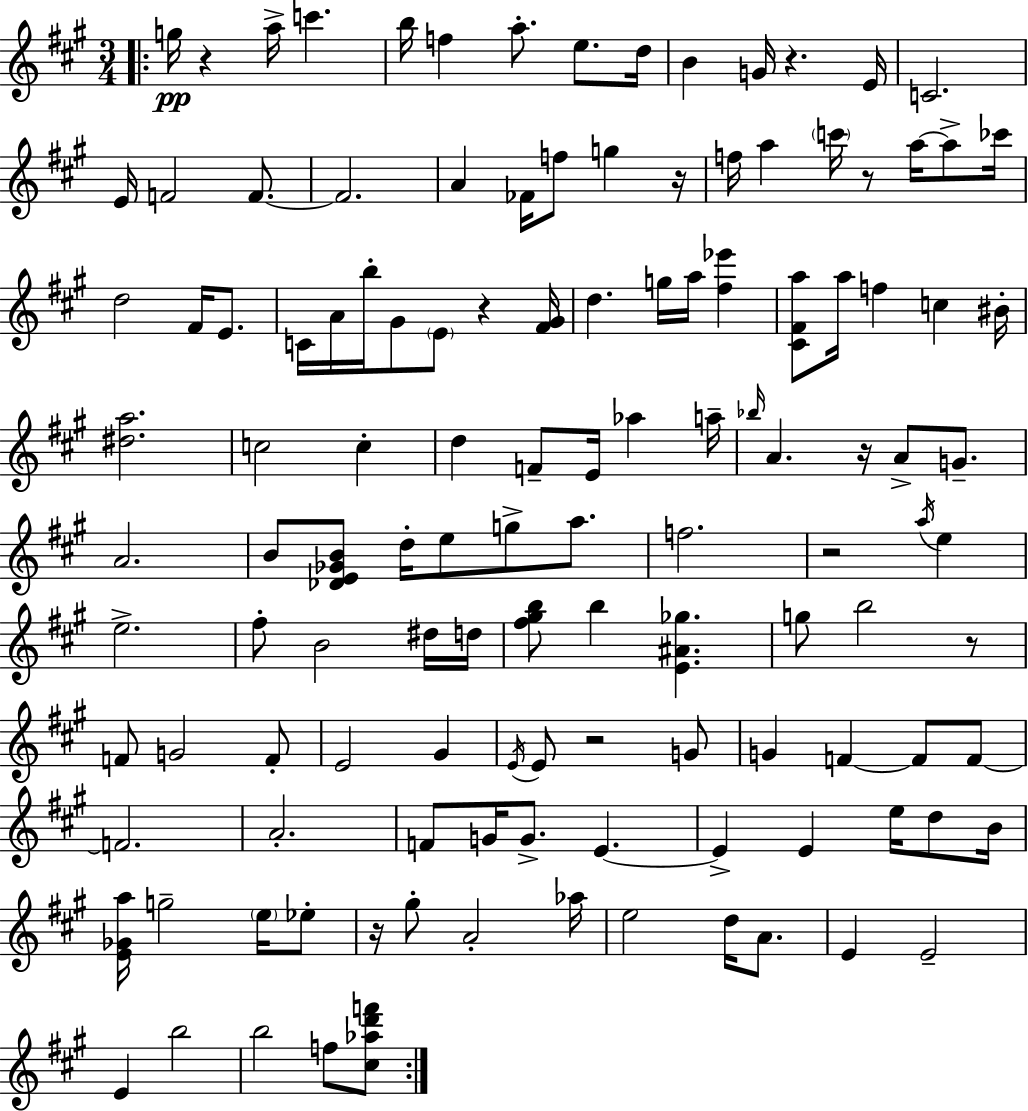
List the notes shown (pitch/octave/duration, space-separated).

G5/s R/q A5/s C6/q. B5/s F5/q A5/e. E5/e. D5/s B4/q G4/s R/q. E4/s C4/h. E4/s F4/h F4/e. F4/h. A4/q Fb4/s F5/e G5/q R/s F5/s A5/q C6/s R/e A5/s A5/e Cb6/s D5/h F#4/s E4/e. C4/s A4/s B5/s G#4/e E4/e R/q [F#4,G#4]/s D5/q. G5/s A5/s [F#5,Eb6]/q [C#4,F#4,A5]/e A5/s F5/q C5/q B#4/s [D#5,A5]/h. C5/h C5/q D5/q F4/e E4/s Ab5/q A5/s {Bb5/s} A4/q. R/s A4/e G4/e. A4/h. B4/e [Db4,E4,Gb4,B4]/e D5/s E5/e G5/e A5/e. F5/h. R/h {A5/s} E5/q E5/h. F#5/e B4/h D#5/s D5/s [F#5,G#5,B5]/e B5/q [E4,A#4,Gb5]/q. G5/e B5/h R/e F4/e G4/h F4/e E4/h G#4/q {E4/s} E4/e R/h G4/e G4/q F4/q F4/e F4/e F4/h. A4/h. F4/e G4/s G4/e. E4/q. E4/q E4/q E5/s D5/e B4/s [E4,Gb4,A5]/s G5/h E5/s Eb5/e R/s G#5/e A4/h Ab5/s E5/h D5/s A4/e. E4/q E4/h E4/q B5/h B5/h F5/e [C#5,Ab5,D6,F6]/e